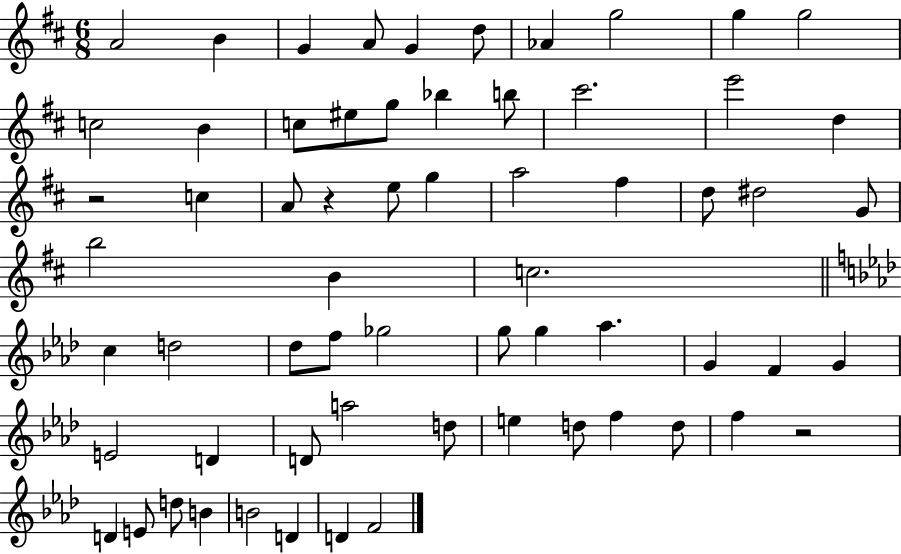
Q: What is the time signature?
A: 6/8